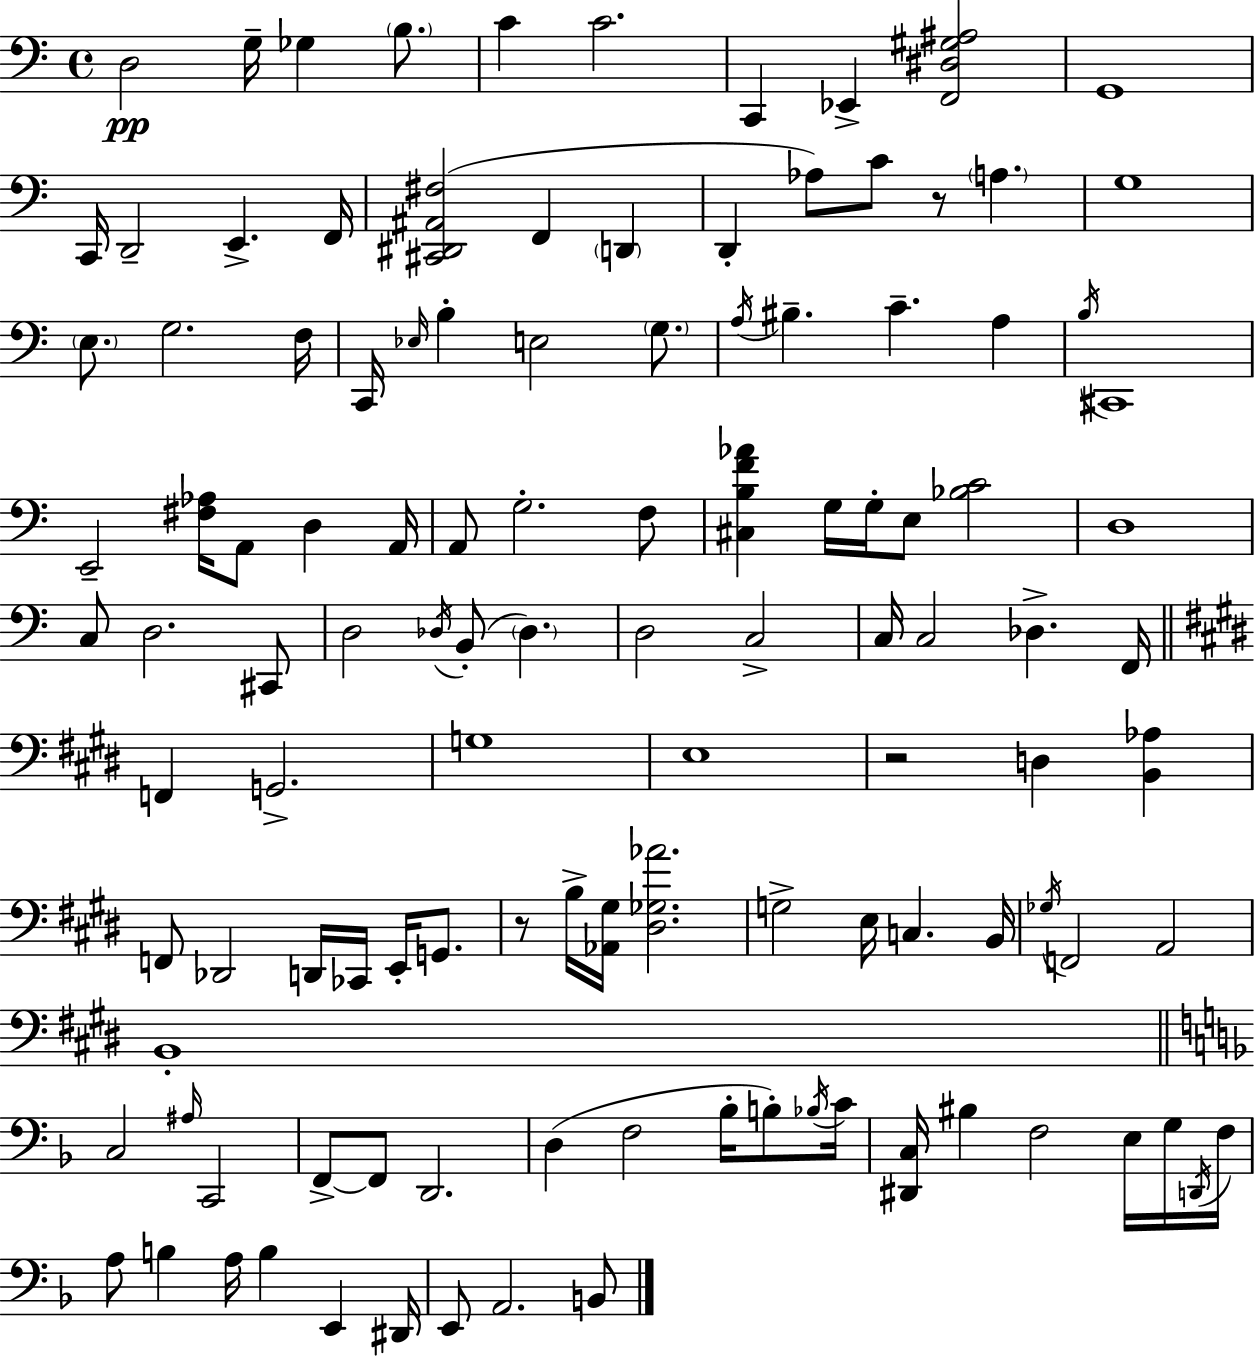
X:1
T:
M:C
L:1/8
K:C clef=bass
!pp!D,4 !tenuto!G,/2 _G,2 B,3/2 | C2 C6 | C,,2 !accent!_E,,2 [F,,^D,^G,^A,]4 | G,,8 |
C,,/2 !tenuto!D,,4 !accent!E,,3 F,,/2 | ([^C,,^D,,^A,,^F,]4 =F,,2 =D,,2 | .D,,2 _A,) C z =A,3 | G,8 |
E,3/2 G,6 F,/2 | C,,/2 {_E,/2} .B,2 =E,4 G,3/2 | {/A,/2} !tenuto!^B,3 !tenuto!C3 A,2 | {/B,/2} ^C,,8 |
!tenuto!E,,4 [^F,_A,]/2 =A,, D,2 =A,,/2 | A,, .G,6 F, | [^C,B,F_A]2 G,/2 .G,/2 E, [_B,=C]4 | D,8 |
C, D,6 ^C,, | D,4 {/_D,/2} (.B,, _D,3) | D,4 !accent!C,4 | C,/2 C,4 !accent!_D,3 F,,/2 ||
K:E clef=bass
=F,,2 !accent!=G,,6 | =G,8 | E,8 | z4 =D,2 [B,,_A,]2 |
=F,, _D,,4 =D,,/2 _C,,/2 .E,,/2 =G,,3/2 | z !accent!B,/2 [_A,,G,]/2 [D,_G,_A]6 | !accent!=G,4 E,/2 =C,3 B,,/2 | {/_G,/2} =F,,4 A,,4 |
.B,,8 ||
K:F clef=bass
C,4 {^A,/2} C,,4 | !accent!F,,- F,, D,,6 | (D,2 F,4 .B,/2 .=B,) {/_B,/2} C/2 | [^D,,C,]/2 ^B,2 F,4 E,/2 G,/2 {/=D,,/2} F,/2 |
A, =B,2 A,/2 =B,2 E,,2 ^D,,/2 | E,, A,,6 =B,, |]